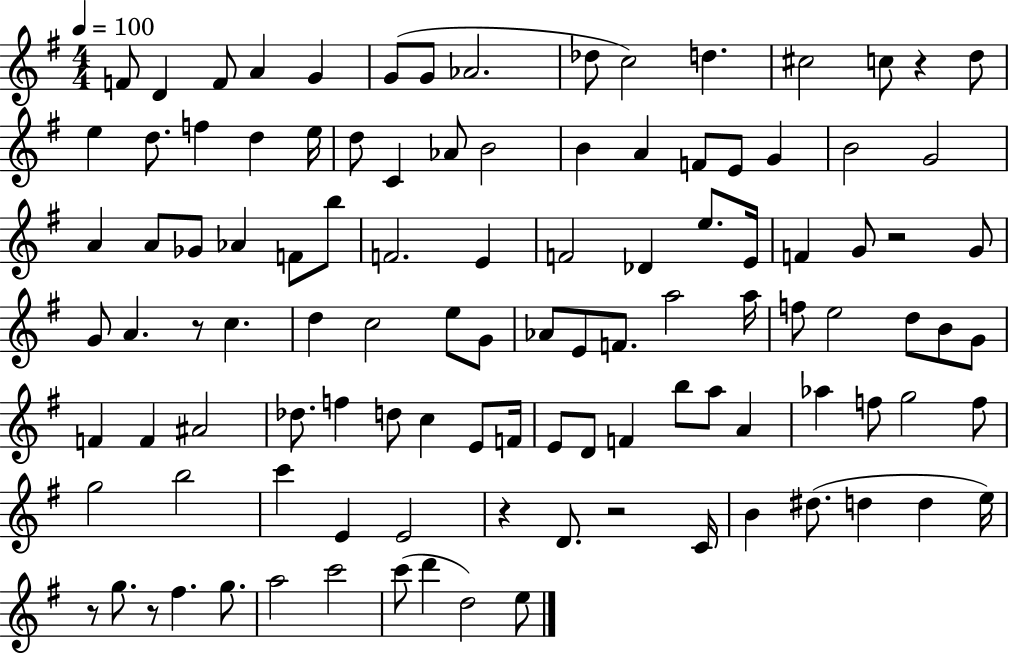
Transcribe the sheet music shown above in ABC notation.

X:1
T:
M:4/4
L:1/8
Q:1/4=100
K:G
=F D2 =F A2 G2 | (G G _A6 | _d c4) =d3 | ^c4 =c z2 d |
e2 d3/2 =f2 d2 e/2 | d C2 _A B4 | B2 A2 =F E G2 | B4 G4 |
A2 A _G _A2 =F b | =F6 E2 | =F4 _D2 e3/2 E/2 | =F2 G z4 G |
G A3 z c3 | d2 c4 e G | _A E =F3/2 =a4 =a/2 | =f e4 d B G |
=F2 =F2 ^A4 | _d3/2 =f2 =d c2 E =F/2 | E D =F2 b a A2 | _a2 =f g4 =f |
g4 b4 | c'2 E2 E4 | z2 D3/2 z4 C/2 | B2 (^d3/2 =d2 =d2 e/2) |
z g3/2 z f3 g3/2 | a4 c'4 | (c' d'2 d4) e |]